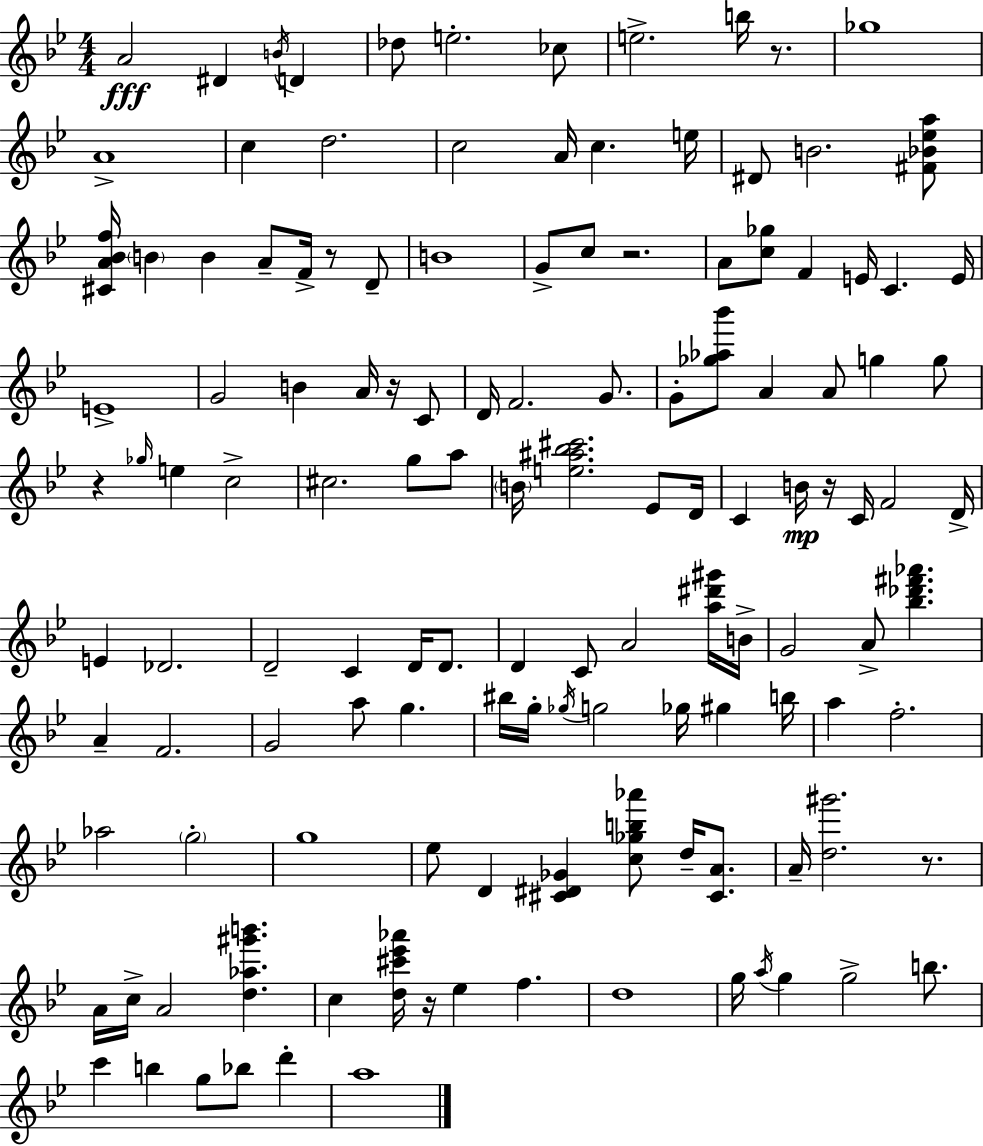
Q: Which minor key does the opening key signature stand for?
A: G minor